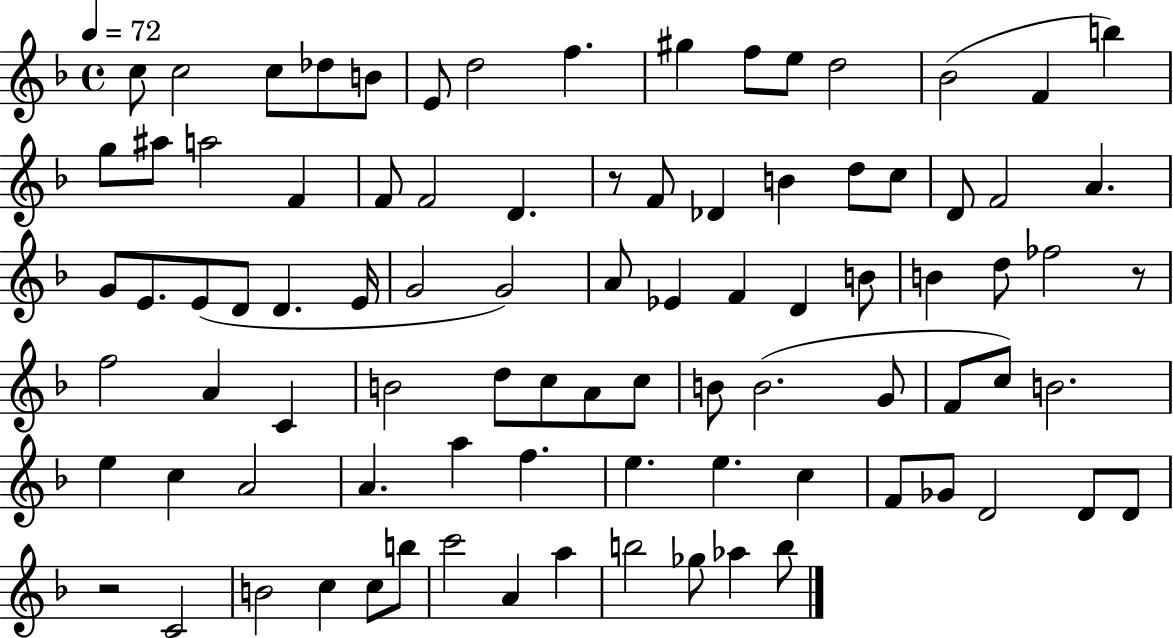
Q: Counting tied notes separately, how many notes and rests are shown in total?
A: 89